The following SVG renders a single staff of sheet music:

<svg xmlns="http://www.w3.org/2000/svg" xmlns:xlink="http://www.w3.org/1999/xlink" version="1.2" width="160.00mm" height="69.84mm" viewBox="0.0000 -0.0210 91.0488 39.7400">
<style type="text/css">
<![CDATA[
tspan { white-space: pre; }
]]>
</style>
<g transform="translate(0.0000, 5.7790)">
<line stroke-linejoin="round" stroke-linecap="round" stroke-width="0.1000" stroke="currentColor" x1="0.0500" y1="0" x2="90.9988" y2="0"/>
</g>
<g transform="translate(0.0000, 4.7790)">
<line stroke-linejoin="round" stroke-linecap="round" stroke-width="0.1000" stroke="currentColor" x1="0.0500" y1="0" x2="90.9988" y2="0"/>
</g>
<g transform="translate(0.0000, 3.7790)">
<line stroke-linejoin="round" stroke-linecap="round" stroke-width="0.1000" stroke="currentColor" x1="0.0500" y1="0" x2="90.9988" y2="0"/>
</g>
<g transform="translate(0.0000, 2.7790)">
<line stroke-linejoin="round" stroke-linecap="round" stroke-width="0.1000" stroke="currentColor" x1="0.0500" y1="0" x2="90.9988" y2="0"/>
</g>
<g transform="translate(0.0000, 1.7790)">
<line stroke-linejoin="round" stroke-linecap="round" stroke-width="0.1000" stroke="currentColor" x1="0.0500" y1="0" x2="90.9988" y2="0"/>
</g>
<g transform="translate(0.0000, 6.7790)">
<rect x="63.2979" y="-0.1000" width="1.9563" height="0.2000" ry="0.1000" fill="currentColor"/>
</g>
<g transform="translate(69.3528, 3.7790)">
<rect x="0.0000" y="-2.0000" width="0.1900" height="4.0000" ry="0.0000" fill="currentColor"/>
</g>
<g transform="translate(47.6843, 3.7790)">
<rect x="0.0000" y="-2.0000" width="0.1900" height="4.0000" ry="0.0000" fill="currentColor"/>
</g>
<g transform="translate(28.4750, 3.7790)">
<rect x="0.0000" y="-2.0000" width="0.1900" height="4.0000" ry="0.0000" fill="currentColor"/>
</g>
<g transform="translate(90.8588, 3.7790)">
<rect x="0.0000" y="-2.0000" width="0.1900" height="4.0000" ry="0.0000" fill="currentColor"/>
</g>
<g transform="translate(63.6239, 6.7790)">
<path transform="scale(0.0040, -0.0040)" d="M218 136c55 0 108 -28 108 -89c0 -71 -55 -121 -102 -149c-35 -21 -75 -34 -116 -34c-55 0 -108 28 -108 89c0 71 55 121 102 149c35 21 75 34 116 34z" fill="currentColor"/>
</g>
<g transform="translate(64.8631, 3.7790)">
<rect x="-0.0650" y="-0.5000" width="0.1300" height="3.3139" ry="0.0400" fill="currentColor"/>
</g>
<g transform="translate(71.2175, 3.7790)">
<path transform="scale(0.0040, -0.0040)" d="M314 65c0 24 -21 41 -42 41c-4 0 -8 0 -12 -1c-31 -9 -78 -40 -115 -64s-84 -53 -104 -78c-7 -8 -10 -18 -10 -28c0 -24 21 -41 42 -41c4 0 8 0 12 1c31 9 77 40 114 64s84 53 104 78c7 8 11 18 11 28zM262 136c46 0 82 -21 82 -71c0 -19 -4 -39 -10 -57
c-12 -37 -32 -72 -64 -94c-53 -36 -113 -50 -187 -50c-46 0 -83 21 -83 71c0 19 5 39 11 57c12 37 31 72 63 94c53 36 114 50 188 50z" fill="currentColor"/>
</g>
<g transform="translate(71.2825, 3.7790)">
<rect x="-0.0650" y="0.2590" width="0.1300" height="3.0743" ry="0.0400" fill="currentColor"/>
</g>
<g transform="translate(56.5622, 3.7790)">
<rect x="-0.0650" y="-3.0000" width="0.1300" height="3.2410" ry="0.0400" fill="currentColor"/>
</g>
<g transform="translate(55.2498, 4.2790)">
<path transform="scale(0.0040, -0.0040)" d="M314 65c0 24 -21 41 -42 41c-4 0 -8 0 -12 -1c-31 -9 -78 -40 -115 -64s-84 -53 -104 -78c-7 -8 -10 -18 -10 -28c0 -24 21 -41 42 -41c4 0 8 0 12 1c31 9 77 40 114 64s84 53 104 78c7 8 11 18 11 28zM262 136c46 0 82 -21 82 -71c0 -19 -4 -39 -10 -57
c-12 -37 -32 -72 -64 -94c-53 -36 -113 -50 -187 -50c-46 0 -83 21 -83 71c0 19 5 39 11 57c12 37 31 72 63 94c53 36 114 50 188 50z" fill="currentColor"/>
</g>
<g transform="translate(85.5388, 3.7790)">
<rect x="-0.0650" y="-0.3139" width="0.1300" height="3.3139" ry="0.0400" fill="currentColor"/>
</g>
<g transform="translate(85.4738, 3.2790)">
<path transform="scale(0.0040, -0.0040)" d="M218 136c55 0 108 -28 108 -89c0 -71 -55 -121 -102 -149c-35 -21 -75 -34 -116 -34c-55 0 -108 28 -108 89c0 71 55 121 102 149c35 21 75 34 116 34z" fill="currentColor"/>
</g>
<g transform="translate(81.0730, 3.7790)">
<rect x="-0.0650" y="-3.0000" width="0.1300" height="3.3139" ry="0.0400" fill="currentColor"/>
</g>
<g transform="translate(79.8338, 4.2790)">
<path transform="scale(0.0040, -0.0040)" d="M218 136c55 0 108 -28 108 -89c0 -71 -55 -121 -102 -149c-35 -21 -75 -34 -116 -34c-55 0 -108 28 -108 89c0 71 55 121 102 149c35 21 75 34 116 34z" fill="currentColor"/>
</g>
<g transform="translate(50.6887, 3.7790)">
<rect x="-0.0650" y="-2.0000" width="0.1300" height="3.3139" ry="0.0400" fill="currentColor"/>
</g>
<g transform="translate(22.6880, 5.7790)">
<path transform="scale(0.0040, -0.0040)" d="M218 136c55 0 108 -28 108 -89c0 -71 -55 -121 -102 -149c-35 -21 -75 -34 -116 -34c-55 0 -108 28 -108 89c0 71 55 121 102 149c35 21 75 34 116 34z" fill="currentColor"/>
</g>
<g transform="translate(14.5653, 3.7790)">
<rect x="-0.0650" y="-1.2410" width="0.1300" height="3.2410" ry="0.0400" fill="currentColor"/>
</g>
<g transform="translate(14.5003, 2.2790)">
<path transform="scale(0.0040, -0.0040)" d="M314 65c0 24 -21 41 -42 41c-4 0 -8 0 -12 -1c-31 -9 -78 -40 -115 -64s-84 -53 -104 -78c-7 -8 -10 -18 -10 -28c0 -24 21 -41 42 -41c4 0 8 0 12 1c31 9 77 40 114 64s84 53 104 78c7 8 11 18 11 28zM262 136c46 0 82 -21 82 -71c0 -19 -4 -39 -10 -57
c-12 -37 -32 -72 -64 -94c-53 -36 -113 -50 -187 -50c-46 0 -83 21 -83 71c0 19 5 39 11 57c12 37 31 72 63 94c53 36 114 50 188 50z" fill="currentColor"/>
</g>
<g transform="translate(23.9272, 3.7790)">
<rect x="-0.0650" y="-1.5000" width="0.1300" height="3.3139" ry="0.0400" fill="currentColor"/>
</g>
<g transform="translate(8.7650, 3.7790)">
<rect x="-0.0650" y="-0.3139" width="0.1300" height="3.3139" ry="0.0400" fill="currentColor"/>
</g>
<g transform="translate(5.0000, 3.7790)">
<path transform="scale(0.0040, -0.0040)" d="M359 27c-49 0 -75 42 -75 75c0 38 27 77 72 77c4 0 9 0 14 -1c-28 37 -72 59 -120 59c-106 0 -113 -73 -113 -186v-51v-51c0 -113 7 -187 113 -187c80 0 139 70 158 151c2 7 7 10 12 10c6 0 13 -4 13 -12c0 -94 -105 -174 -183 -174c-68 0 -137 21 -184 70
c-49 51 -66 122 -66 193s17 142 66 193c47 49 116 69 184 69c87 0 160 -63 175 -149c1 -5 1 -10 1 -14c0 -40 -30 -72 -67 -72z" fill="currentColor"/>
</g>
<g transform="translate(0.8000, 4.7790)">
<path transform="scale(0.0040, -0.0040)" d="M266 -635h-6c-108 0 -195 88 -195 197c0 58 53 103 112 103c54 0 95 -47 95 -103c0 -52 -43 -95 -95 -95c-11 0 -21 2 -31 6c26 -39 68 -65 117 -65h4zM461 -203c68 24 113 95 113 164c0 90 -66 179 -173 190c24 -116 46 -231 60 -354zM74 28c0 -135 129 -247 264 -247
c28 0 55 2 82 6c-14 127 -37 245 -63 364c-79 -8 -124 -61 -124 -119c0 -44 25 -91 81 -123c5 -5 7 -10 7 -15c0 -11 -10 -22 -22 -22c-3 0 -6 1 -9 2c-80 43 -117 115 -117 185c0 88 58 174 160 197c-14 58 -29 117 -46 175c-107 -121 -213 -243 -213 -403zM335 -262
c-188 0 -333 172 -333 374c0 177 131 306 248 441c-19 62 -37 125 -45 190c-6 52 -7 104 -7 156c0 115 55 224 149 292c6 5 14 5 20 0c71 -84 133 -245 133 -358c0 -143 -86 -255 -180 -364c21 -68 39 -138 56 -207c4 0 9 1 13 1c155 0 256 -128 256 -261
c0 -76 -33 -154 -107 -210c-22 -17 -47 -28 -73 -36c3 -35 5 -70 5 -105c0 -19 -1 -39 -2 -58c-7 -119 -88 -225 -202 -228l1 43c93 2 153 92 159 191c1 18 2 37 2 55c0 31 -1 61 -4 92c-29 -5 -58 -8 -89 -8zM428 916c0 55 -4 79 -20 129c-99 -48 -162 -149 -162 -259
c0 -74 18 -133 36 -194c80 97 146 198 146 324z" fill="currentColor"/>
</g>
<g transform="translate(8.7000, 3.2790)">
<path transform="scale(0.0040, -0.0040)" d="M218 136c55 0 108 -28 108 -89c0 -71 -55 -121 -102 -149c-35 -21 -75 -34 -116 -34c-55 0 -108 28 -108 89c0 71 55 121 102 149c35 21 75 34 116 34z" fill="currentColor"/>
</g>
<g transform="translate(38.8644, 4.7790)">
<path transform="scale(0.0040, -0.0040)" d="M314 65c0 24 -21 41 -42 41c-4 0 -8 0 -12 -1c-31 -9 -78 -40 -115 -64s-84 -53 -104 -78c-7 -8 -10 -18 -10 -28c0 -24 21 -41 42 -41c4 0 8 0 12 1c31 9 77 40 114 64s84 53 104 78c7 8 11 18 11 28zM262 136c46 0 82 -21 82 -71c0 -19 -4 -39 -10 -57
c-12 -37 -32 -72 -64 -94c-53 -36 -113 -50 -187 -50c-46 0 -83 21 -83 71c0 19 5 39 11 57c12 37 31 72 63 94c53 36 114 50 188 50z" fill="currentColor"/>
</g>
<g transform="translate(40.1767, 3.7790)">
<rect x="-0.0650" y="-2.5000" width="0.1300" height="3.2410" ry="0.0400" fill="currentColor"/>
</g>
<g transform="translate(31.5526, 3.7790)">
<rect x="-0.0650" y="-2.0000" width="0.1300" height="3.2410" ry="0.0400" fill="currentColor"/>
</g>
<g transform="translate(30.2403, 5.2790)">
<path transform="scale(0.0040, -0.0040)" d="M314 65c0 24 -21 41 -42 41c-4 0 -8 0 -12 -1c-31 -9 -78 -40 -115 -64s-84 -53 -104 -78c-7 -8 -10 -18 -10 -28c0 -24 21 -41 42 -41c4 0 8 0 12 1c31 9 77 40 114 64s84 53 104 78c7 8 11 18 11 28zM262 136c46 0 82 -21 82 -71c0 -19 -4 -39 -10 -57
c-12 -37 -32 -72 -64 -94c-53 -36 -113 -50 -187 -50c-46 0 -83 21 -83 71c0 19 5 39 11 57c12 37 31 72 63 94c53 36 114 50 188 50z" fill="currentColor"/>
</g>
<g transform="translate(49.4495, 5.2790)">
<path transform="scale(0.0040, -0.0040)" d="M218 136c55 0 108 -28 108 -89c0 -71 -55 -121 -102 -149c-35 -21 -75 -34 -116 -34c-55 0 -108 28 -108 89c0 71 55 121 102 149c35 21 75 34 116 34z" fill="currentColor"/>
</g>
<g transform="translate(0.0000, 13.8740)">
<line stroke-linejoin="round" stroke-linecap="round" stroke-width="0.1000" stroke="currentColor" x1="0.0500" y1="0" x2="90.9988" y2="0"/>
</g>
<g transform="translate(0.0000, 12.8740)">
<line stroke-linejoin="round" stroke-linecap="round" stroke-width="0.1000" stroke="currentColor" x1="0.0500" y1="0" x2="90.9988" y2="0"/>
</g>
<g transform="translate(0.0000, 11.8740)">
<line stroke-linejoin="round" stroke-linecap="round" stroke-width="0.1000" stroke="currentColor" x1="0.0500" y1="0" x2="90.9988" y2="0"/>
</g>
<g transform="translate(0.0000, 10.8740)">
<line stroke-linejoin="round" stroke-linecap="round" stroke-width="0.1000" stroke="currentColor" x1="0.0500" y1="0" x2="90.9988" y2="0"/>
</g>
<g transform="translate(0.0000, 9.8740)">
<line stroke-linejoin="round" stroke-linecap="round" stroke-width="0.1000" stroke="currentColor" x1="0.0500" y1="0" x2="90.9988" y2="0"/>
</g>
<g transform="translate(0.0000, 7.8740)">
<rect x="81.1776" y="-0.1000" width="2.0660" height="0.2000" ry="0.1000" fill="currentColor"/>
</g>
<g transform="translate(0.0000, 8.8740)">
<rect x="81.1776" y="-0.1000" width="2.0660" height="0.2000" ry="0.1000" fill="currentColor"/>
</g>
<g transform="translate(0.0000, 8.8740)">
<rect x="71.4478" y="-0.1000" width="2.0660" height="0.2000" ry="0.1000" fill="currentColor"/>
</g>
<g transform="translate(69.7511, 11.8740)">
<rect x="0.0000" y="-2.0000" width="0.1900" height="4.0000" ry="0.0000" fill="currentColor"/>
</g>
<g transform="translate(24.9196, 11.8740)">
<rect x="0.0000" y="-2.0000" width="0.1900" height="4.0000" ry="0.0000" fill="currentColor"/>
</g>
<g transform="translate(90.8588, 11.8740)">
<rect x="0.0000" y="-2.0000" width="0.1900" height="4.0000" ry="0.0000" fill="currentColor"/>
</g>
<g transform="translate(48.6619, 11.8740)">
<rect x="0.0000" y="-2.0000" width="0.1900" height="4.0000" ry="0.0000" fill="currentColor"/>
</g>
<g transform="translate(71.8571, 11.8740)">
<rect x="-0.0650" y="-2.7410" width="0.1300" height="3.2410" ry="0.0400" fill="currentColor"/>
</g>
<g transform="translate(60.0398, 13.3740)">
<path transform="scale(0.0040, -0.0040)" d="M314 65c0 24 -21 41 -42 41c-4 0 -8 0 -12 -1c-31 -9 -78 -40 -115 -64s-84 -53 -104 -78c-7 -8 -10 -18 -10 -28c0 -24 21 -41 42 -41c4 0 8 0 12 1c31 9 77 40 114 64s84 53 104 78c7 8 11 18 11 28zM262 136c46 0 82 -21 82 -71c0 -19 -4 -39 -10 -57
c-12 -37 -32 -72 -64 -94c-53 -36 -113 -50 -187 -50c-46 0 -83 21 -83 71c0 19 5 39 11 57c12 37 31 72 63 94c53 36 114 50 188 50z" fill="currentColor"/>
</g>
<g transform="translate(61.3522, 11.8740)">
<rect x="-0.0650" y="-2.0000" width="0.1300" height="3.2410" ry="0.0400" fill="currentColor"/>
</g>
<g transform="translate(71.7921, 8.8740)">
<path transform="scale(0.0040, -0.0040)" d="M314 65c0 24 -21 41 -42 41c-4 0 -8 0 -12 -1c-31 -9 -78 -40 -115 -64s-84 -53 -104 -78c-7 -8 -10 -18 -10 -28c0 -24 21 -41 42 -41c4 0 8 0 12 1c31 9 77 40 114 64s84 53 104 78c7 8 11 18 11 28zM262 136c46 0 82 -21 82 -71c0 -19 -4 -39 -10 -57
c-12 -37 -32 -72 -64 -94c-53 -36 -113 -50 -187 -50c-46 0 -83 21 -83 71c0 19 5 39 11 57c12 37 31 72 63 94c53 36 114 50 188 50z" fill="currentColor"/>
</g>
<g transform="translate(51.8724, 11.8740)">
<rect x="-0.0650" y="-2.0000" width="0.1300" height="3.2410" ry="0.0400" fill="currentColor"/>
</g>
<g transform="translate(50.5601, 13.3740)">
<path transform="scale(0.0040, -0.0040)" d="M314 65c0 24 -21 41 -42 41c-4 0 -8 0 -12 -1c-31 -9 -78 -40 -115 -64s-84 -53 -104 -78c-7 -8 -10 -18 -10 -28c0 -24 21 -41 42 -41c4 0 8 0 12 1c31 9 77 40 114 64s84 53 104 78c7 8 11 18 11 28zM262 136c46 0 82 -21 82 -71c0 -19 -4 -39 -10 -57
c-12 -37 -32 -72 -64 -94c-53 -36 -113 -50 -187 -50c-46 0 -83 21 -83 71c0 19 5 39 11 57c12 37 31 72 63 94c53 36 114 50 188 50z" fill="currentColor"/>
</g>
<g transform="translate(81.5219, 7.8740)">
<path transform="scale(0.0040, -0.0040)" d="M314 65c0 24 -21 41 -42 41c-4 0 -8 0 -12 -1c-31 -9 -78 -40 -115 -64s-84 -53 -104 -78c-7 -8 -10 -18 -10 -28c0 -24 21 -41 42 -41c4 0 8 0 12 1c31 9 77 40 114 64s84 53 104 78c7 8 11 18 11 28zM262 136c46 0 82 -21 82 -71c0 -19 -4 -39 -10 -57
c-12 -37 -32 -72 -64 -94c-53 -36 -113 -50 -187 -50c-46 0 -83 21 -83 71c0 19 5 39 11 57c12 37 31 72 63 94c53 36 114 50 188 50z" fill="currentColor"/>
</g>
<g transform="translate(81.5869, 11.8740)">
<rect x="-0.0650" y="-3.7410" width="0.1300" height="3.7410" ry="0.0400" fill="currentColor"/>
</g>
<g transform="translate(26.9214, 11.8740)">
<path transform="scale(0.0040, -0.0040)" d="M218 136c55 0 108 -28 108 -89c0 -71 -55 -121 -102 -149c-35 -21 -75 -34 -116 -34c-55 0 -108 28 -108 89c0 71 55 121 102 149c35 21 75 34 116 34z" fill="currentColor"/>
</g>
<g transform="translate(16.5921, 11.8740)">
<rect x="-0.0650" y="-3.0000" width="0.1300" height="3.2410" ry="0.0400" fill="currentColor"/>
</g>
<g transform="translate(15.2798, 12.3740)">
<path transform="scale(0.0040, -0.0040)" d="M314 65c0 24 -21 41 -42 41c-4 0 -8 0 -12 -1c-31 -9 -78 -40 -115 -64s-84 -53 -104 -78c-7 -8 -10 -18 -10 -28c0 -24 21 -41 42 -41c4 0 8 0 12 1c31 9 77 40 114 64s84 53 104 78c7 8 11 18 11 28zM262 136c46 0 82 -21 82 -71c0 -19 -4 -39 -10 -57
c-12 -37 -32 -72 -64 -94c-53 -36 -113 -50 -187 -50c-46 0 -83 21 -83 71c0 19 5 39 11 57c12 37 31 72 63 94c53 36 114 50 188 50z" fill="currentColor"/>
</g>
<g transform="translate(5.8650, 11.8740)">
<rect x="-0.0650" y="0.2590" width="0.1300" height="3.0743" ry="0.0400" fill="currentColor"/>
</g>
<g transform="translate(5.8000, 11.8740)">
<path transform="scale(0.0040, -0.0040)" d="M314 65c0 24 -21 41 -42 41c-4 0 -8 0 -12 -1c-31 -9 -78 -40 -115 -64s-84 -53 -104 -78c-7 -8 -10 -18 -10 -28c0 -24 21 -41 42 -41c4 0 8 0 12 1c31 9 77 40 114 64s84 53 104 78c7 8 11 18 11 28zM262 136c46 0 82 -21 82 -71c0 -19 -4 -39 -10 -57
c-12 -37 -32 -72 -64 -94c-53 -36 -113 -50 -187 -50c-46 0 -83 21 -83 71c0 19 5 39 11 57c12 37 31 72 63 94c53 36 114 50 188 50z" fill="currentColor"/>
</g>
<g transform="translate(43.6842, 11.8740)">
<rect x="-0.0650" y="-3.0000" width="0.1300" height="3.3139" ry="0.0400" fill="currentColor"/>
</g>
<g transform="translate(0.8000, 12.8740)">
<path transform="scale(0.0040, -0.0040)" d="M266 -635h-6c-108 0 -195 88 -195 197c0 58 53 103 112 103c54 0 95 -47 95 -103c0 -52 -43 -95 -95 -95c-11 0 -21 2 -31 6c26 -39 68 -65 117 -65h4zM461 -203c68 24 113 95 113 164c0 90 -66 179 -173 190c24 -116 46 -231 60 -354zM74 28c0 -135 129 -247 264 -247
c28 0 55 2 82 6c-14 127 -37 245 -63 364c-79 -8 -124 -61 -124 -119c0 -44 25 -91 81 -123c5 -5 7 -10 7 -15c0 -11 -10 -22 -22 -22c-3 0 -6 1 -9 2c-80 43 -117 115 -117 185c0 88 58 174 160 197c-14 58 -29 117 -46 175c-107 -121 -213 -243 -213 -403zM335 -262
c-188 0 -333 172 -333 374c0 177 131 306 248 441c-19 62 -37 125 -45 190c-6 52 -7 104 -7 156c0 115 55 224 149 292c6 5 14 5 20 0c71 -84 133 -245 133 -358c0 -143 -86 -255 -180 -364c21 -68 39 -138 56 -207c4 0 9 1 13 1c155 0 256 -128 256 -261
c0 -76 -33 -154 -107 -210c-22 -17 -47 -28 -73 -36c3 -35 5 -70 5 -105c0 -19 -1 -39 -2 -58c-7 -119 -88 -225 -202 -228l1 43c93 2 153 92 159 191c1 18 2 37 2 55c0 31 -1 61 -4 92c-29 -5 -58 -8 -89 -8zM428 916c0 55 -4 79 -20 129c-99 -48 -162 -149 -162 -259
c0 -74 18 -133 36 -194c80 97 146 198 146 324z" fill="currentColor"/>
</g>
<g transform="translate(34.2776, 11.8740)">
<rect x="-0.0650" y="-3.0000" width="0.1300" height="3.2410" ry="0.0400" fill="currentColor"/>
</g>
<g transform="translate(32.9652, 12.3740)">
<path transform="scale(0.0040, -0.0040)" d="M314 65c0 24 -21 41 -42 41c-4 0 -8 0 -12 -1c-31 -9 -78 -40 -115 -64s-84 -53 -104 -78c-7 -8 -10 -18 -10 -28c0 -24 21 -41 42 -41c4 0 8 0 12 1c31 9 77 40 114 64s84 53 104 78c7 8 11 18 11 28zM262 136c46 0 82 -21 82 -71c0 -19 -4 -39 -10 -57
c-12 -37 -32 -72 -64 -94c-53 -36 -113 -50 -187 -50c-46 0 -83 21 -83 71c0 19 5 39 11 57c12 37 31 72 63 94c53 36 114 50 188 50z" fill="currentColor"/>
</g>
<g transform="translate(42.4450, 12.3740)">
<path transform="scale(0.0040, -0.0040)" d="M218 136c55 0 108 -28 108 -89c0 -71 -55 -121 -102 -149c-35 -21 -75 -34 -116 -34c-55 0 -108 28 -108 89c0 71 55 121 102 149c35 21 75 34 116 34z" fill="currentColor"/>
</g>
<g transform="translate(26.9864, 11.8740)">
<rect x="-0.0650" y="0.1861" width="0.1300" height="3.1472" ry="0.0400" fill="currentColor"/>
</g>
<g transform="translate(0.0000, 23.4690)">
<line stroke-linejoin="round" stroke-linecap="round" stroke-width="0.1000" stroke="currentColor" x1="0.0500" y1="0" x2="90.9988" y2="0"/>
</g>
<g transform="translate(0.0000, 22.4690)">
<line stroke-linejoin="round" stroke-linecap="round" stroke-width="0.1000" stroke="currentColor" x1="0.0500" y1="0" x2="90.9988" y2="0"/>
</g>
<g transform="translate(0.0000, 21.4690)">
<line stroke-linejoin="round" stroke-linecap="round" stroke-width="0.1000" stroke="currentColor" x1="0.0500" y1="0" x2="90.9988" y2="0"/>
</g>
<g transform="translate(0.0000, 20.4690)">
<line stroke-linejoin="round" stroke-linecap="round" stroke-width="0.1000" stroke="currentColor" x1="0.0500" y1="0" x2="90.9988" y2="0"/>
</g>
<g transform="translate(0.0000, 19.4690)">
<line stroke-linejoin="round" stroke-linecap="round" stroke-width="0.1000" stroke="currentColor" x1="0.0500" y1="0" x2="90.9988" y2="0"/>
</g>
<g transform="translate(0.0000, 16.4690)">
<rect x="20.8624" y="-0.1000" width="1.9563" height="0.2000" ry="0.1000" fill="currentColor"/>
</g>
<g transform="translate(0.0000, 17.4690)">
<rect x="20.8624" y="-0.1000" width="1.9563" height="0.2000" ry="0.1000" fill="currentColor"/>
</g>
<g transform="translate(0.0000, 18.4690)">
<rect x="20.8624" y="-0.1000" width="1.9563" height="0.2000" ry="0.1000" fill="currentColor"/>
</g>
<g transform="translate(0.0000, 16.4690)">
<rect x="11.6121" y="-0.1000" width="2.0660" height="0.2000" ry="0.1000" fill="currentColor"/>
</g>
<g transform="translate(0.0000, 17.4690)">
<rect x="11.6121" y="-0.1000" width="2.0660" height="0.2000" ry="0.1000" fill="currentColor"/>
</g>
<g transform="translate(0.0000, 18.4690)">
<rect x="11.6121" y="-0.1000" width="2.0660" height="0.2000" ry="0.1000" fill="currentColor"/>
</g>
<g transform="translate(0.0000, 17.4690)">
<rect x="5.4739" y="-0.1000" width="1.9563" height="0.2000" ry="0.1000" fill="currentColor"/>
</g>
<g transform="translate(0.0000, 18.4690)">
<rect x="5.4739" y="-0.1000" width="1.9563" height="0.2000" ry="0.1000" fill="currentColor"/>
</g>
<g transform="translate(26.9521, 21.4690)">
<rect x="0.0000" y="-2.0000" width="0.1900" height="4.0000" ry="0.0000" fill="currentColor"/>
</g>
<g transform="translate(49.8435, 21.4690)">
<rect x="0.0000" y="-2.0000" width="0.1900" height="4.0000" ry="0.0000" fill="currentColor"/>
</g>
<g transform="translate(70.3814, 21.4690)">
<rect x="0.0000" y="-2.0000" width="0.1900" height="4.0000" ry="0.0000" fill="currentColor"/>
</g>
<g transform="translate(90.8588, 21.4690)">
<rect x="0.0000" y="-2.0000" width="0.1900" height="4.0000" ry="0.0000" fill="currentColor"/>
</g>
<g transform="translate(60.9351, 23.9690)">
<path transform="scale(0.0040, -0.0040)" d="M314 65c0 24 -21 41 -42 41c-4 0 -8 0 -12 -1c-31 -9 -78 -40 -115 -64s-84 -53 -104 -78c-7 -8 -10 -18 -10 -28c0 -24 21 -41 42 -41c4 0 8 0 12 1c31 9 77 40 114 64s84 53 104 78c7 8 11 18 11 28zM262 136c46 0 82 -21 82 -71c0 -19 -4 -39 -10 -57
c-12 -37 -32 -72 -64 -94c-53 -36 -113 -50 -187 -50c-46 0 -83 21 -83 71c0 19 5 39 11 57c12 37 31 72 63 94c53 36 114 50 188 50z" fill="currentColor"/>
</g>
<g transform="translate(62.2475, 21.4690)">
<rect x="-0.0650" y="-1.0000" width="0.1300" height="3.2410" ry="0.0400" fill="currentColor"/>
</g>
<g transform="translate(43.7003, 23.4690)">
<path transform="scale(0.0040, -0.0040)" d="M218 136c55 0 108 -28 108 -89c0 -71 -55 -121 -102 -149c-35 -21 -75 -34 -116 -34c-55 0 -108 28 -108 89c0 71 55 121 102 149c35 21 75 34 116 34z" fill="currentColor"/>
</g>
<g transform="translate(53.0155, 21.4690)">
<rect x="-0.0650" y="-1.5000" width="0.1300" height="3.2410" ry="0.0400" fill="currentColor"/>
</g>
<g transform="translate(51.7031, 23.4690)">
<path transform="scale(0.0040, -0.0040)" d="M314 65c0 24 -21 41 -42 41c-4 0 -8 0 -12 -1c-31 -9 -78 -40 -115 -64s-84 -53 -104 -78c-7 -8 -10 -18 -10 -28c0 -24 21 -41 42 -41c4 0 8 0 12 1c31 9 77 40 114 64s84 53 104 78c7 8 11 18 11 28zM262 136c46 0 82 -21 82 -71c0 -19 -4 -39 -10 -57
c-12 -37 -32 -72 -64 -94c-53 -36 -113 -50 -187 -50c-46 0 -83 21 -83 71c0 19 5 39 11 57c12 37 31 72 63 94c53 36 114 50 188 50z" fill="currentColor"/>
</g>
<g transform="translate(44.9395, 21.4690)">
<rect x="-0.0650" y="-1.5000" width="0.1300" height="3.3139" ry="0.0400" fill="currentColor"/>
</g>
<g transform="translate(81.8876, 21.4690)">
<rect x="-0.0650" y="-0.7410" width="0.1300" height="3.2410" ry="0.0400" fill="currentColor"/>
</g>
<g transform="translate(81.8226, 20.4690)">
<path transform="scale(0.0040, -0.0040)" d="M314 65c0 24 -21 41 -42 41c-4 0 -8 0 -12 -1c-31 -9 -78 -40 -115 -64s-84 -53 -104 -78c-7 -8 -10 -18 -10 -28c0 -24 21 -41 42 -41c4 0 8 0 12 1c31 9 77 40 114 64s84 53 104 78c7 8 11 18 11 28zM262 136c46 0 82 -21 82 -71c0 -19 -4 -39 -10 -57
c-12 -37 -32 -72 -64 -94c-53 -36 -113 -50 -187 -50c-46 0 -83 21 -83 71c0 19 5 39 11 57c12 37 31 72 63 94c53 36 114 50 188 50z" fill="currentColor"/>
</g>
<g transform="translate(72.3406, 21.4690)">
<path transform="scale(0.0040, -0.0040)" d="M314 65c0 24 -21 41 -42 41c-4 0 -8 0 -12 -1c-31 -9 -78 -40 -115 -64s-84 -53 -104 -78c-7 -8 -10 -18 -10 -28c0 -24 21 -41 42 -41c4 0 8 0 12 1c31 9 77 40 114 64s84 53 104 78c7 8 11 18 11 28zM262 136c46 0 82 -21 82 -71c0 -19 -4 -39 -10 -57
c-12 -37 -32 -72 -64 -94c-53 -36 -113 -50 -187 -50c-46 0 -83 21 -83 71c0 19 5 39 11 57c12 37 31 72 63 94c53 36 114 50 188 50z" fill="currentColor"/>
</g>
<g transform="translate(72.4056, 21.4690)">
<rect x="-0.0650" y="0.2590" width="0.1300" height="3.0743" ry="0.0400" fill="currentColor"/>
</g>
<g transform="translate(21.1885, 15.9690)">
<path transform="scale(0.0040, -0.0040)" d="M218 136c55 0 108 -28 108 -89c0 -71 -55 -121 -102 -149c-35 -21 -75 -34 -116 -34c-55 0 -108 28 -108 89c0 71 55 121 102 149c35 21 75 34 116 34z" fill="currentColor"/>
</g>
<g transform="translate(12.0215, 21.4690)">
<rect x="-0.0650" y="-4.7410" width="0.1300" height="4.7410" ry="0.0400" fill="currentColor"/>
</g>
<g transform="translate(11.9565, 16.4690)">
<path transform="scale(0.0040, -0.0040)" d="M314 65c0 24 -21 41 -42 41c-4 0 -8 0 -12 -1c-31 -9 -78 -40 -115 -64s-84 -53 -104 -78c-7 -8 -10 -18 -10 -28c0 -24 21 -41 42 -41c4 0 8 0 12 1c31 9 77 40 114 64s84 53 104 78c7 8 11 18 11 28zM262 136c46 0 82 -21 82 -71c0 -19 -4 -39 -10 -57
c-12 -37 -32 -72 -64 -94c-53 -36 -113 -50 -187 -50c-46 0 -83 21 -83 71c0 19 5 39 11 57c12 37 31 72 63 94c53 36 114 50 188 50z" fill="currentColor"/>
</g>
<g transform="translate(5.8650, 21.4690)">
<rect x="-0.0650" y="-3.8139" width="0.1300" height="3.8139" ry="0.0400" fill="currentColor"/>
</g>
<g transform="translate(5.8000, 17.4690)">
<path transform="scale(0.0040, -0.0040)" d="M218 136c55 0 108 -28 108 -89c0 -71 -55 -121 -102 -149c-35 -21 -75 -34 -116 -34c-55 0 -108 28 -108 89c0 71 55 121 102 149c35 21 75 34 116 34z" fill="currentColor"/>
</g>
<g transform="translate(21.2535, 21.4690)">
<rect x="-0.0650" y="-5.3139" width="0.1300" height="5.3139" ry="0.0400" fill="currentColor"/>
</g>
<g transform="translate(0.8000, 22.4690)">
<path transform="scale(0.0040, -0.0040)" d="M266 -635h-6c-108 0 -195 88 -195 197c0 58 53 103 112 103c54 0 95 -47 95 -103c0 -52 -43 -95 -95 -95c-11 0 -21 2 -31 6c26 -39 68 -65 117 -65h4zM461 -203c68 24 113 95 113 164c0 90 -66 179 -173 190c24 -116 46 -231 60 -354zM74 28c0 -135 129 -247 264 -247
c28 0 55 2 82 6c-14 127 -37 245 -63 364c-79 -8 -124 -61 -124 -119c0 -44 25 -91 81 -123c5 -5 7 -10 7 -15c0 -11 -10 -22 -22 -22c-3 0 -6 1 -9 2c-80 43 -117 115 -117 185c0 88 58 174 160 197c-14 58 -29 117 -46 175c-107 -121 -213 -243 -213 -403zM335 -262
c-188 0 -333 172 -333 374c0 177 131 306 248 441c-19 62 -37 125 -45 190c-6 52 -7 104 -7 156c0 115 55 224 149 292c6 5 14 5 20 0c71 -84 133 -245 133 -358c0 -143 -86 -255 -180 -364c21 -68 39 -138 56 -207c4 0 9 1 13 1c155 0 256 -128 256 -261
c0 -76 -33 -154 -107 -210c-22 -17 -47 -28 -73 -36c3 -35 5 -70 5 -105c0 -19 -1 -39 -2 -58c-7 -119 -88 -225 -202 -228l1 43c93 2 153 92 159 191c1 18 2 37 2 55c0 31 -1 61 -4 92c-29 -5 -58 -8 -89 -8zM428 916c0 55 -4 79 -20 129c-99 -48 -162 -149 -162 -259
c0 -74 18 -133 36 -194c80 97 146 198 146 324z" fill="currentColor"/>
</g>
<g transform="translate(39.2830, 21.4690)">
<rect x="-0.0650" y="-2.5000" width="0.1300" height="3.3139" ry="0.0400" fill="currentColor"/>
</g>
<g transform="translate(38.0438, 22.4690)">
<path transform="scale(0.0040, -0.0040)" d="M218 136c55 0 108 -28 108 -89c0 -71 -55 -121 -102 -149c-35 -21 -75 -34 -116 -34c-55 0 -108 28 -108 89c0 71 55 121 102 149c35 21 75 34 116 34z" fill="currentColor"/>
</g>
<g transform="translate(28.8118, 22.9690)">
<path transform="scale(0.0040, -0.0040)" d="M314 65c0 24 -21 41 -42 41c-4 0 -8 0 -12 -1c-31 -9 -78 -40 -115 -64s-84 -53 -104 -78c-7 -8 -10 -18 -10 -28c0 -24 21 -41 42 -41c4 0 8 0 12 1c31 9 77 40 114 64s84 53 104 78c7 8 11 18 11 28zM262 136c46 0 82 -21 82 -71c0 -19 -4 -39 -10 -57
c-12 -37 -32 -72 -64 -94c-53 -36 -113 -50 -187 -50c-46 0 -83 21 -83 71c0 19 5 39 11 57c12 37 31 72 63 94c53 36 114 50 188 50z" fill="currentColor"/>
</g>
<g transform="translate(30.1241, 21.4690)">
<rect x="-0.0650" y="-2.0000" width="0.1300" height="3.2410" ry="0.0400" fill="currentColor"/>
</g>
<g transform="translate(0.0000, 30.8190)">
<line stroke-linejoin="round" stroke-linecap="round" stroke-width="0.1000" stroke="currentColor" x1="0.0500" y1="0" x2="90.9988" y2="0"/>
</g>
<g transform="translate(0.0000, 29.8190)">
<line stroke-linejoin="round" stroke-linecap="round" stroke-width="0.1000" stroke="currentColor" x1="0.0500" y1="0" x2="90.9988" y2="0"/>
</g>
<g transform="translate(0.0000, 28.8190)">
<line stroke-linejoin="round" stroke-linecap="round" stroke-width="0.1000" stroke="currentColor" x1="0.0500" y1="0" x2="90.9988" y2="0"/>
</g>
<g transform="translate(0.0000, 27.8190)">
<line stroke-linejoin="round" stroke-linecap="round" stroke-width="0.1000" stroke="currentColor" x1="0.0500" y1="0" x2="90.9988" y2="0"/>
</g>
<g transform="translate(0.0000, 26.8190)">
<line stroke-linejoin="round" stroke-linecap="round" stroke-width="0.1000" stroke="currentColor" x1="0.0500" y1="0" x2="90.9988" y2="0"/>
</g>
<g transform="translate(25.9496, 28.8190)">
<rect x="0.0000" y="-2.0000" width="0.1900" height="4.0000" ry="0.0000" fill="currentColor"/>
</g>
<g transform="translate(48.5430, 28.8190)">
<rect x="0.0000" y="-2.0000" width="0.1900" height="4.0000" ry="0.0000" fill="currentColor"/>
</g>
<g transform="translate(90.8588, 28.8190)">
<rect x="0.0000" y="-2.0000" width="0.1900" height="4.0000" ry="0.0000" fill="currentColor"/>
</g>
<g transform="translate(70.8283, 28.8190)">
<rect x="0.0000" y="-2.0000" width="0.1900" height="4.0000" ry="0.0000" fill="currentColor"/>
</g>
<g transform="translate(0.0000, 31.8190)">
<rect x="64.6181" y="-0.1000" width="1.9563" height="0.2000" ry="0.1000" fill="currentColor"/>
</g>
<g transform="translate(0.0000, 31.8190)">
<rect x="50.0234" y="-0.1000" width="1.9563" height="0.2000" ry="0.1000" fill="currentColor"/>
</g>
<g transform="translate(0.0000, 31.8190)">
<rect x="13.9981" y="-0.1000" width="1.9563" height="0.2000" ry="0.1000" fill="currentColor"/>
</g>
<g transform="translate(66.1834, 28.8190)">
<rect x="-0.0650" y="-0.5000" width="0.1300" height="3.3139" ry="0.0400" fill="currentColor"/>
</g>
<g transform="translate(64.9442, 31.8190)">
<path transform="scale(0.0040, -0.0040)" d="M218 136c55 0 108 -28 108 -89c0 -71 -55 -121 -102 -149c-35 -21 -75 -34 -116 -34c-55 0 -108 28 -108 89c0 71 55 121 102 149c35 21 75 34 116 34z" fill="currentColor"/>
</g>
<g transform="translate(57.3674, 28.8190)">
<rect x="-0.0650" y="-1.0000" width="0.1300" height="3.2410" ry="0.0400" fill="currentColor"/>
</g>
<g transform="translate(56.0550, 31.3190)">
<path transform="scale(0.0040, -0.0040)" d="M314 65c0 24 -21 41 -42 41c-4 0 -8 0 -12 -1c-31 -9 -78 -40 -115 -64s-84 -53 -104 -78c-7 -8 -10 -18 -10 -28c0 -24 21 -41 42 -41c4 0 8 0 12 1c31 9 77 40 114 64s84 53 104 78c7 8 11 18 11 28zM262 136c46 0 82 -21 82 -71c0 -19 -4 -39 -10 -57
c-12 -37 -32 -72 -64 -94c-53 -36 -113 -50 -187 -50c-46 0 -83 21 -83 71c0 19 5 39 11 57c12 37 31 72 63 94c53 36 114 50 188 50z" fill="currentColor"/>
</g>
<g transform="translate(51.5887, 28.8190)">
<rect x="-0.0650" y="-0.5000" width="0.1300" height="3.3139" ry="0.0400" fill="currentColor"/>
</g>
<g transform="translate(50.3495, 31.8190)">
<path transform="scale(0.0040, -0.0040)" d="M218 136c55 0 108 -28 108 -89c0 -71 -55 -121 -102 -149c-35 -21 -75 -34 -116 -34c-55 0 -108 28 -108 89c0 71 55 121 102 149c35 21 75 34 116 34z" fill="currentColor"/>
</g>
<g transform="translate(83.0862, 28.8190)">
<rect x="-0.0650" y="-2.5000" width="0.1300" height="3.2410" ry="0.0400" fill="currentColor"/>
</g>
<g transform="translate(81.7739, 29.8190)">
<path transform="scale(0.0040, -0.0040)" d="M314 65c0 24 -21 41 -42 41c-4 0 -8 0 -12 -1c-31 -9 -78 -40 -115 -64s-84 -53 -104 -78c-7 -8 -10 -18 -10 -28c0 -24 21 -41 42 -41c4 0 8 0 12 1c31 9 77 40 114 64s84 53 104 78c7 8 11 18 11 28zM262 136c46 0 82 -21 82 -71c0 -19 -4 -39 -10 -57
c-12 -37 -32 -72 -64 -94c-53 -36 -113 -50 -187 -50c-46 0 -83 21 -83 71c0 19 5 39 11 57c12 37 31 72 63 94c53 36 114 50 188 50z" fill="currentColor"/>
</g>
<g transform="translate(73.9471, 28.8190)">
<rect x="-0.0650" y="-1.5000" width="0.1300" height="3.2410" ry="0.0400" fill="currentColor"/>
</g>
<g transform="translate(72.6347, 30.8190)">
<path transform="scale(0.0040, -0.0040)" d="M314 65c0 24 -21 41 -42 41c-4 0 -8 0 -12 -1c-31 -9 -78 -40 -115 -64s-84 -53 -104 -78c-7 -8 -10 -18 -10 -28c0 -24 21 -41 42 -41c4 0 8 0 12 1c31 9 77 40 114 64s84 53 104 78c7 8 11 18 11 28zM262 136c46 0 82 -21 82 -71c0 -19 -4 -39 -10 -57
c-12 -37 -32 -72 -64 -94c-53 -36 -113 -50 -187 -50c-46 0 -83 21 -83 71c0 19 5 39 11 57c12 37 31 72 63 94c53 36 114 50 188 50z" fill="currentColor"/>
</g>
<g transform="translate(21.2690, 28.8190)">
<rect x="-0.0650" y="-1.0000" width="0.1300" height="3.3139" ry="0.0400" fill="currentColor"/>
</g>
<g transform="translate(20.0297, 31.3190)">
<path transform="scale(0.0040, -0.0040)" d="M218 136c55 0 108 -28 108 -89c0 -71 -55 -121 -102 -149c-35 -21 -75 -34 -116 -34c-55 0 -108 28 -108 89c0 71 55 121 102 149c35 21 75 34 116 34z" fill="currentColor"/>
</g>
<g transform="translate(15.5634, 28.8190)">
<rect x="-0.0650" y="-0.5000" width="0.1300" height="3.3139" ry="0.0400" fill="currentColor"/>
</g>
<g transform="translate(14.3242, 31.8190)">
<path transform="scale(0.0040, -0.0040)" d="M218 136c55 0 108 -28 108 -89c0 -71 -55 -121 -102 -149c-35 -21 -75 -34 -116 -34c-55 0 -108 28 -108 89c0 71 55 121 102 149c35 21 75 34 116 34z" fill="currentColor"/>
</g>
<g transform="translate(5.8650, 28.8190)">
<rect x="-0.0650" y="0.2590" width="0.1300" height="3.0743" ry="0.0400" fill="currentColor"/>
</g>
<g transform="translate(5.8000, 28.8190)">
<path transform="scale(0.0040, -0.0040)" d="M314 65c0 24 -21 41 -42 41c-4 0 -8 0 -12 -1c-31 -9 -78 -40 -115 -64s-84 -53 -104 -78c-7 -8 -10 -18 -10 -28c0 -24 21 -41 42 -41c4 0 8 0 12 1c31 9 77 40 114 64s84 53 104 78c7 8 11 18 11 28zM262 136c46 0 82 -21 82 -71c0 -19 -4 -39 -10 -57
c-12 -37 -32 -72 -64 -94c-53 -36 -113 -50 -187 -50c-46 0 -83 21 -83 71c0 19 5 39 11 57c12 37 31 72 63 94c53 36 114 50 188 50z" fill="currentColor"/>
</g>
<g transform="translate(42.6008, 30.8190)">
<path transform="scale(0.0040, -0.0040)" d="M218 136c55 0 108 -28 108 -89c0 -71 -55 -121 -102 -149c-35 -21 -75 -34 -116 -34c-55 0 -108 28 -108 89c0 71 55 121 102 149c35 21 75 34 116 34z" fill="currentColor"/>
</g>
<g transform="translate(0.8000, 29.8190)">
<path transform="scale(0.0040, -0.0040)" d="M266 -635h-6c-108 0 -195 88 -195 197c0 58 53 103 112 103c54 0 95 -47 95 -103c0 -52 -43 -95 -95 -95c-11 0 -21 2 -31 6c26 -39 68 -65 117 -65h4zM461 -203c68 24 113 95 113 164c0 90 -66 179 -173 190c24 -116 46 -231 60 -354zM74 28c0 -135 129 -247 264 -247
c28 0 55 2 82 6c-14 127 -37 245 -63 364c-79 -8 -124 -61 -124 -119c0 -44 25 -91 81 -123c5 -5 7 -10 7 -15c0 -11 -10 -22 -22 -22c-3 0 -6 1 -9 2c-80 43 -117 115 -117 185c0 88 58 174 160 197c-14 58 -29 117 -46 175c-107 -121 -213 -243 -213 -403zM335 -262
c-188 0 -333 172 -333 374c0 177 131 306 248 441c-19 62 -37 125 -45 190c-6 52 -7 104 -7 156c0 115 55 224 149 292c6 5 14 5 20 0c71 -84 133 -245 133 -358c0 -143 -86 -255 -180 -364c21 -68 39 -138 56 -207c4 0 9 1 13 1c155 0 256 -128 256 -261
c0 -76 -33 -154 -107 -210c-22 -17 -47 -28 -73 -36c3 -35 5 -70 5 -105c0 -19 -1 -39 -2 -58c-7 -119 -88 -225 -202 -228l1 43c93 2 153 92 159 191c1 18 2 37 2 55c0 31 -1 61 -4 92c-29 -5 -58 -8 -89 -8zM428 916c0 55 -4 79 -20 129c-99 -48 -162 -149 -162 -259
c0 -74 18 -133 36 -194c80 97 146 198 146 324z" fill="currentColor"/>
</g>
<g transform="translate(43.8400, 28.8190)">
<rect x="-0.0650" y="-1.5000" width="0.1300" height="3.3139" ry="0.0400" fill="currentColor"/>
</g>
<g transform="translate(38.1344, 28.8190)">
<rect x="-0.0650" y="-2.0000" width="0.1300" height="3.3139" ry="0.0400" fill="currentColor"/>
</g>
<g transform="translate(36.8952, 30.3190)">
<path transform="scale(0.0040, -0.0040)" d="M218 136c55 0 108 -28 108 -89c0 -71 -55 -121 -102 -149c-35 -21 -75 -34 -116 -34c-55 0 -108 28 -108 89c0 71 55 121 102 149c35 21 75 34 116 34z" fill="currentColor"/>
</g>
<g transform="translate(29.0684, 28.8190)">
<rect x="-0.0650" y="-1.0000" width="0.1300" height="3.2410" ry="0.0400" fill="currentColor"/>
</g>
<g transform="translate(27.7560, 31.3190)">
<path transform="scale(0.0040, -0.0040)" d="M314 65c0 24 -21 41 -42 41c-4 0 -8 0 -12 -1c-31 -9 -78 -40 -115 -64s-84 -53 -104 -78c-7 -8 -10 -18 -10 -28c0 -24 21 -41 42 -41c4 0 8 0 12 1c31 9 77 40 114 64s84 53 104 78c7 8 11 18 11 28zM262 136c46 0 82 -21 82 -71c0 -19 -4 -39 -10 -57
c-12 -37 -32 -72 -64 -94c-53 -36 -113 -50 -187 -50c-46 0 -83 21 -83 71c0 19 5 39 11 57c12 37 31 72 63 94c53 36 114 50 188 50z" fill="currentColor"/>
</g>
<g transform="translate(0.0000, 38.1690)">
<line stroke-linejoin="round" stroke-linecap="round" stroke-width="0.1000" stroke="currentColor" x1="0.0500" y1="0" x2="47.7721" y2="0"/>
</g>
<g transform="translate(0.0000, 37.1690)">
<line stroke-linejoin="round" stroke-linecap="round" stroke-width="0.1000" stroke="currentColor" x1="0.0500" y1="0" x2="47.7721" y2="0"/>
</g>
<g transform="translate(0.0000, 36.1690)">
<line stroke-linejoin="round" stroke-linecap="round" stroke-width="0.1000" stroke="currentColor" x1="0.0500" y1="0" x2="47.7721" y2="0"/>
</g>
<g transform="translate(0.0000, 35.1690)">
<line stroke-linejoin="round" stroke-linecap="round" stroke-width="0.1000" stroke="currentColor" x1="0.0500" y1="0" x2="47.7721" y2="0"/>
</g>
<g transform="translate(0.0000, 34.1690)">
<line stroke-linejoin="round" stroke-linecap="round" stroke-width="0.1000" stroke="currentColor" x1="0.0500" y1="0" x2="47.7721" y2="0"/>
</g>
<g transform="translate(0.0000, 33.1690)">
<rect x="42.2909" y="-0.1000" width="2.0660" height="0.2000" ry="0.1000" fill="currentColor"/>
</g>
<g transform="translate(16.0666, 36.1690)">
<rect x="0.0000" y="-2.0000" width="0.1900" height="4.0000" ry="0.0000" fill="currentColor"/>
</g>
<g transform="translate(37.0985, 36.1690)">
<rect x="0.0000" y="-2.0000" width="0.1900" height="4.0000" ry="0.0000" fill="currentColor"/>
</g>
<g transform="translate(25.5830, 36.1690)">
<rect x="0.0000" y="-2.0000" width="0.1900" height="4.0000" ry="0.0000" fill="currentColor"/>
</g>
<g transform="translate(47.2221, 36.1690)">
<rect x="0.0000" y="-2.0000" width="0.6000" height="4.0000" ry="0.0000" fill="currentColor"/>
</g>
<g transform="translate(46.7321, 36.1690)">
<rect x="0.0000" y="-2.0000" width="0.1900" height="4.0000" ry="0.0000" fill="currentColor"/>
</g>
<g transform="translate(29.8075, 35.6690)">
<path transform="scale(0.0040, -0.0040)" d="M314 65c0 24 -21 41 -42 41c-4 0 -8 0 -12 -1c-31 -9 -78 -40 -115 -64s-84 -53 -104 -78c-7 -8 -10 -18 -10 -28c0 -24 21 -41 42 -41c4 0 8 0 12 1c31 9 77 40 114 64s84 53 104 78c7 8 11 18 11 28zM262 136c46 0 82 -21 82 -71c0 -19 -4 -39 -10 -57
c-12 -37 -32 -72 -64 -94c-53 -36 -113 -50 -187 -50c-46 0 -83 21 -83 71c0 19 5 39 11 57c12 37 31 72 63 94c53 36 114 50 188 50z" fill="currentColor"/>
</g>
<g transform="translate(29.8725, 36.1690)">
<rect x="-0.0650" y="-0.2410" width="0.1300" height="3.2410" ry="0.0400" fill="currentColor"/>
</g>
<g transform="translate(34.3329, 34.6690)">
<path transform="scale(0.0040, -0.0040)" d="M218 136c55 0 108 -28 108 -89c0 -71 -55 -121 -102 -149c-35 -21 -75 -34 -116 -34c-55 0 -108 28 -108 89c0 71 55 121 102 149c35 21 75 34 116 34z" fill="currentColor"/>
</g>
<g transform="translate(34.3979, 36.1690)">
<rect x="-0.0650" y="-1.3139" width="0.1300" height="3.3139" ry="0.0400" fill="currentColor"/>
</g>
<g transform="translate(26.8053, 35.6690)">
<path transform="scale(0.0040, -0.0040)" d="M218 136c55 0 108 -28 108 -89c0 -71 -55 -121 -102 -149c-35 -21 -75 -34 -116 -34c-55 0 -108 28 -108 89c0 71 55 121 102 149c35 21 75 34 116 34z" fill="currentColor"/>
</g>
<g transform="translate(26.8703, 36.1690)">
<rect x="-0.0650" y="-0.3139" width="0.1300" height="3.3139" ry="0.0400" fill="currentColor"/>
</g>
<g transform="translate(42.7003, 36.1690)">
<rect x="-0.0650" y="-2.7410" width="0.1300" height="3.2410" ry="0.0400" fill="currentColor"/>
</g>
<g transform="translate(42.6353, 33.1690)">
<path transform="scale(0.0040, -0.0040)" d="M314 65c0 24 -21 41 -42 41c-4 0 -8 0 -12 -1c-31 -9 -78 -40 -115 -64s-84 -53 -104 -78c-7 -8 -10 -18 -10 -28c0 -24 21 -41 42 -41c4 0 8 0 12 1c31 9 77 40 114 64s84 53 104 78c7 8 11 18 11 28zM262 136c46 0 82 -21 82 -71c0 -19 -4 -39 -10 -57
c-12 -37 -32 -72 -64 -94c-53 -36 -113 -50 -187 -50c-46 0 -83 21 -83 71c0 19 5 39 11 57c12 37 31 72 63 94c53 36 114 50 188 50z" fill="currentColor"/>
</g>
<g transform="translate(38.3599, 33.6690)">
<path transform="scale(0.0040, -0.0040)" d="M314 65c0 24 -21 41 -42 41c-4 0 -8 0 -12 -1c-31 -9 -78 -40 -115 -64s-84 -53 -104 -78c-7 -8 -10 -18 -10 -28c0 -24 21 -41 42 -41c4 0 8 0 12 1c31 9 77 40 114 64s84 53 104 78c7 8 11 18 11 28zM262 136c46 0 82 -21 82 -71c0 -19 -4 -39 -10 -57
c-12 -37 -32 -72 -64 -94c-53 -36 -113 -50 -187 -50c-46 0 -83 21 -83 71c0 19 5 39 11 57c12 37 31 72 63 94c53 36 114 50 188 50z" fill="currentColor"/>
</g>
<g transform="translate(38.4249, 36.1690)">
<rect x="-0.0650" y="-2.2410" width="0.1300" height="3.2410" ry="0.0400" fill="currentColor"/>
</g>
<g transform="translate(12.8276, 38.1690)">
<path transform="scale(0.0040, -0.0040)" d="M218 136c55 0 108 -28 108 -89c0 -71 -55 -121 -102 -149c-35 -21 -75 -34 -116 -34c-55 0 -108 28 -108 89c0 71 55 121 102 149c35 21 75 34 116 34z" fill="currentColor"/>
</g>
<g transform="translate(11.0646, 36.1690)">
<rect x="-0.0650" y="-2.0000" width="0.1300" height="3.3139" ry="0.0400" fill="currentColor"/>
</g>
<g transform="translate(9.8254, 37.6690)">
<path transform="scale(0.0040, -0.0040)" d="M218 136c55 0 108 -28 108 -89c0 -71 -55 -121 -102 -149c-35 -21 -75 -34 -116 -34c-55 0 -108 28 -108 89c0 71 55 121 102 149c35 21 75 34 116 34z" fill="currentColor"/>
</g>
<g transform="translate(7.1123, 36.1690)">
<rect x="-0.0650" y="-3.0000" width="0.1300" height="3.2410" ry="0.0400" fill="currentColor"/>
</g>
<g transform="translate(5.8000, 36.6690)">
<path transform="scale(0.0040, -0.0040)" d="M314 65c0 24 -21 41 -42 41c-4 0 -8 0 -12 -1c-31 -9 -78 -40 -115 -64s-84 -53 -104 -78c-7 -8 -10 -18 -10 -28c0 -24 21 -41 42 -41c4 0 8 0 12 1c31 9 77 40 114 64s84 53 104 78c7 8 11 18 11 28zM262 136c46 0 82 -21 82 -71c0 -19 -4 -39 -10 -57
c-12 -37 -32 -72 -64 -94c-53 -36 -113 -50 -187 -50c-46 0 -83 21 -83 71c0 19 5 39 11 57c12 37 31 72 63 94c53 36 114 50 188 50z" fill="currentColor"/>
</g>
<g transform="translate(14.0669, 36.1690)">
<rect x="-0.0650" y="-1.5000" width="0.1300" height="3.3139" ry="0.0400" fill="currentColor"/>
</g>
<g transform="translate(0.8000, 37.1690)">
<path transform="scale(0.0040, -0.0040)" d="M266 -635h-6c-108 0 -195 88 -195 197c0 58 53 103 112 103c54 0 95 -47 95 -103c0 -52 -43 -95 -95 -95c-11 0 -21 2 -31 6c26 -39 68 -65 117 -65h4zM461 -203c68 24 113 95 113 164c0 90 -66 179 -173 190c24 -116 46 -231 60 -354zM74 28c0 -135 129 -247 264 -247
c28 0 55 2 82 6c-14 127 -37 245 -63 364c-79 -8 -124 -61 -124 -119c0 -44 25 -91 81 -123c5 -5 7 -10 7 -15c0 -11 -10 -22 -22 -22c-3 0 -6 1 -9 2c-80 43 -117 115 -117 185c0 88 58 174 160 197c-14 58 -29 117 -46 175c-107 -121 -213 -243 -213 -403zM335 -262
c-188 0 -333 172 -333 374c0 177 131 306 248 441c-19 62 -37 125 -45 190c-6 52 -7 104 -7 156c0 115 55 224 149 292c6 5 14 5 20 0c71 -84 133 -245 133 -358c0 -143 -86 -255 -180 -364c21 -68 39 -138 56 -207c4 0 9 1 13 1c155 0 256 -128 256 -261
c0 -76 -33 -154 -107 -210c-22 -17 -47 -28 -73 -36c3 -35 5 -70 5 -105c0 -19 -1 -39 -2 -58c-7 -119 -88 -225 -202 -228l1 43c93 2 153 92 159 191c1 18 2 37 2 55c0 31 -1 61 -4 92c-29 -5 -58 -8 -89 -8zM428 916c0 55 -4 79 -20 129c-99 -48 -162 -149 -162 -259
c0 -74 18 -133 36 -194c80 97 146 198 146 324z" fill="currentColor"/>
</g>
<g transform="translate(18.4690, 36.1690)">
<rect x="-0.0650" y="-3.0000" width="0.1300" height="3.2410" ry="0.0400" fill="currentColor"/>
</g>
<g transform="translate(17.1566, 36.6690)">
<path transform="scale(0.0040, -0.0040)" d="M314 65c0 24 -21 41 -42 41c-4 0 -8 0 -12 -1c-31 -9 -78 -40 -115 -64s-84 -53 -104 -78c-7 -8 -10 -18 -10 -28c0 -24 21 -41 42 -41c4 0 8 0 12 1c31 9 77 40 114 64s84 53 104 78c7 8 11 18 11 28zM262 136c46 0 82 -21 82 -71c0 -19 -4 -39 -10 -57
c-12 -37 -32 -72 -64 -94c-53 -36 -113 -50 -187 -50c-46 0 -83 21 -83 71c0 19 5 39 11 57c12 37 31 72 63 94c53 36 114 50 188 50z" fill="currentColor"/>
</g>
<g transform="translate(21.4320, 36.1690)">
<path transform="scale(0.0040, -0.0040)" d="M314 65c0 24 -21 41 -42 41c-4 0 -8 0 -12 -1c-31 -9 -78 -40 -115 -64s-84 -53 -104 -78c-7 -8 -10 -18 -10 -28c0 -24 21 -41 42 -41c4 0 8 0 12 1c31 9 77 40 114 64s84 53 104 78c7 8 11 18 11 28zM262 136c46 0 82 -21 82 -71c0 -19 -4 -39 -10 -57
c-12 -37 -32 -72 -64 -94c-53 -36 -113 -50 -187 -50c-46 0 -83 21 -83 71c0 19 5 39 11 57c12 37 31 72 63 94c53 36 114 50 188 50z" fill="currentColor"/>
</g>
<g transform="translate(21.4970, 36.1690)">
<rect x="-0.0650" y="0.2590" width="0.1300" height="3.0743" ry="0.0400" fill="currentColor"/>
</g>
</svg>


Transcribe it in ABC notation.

X:1
T:
M:C
L:1/8
K:C
c2 e4 E2 | F4 G4 | F2 A4 C2 | B4 A2 c2 |
B4 A4 | B2 A4 A2 | F4 F4 | a4 c'4 |
c'2 e'4 f'2 | F4 G2 E2 | E4 D4 | B4 d4 |
B4 C2 D2 | D4 F2 E2 | C2 D4 C2 | E4 G4 |
A4 F2 E2 | A4 B4 | c2 c4 e2 | g4 a4 |]